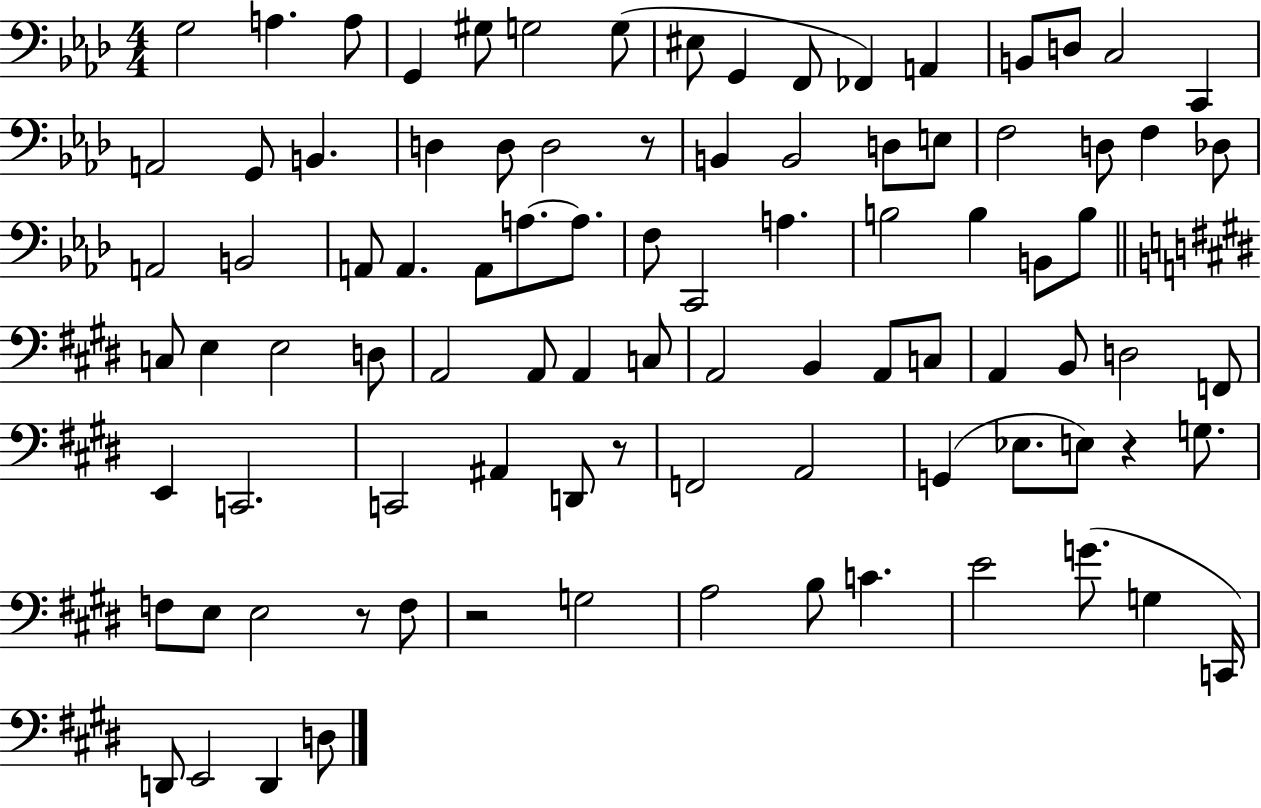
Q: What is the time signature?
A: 4/4